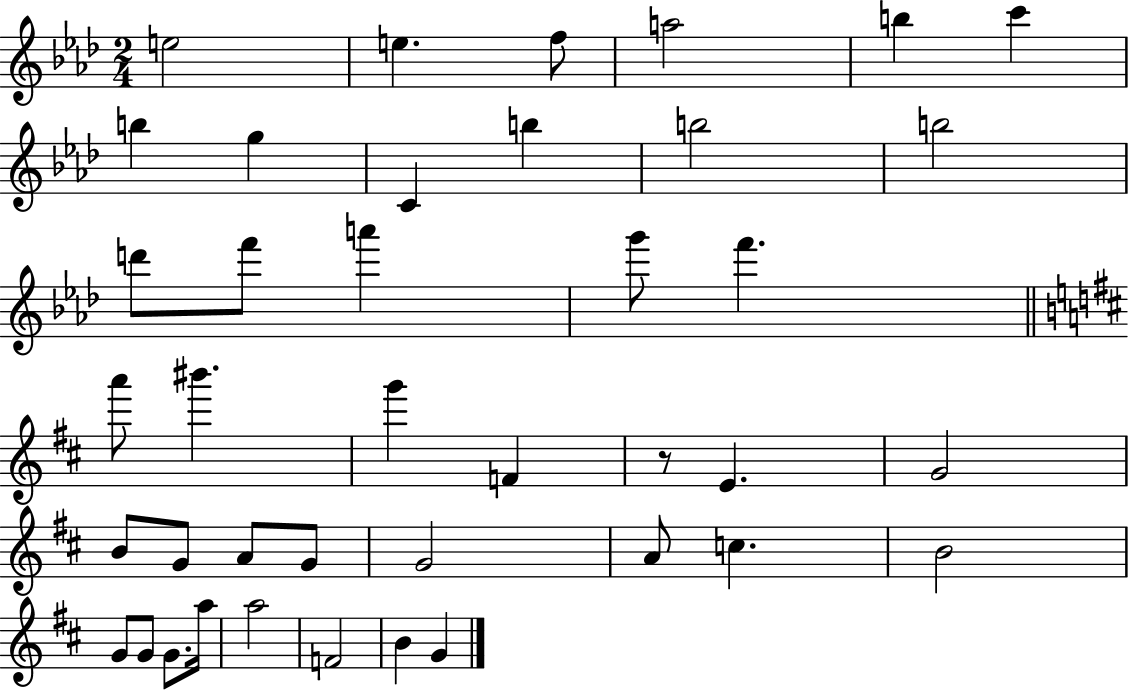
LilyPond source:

{
  \clef treble
  \numericTimeSignature
  \time 2/4
  \key aes \major
  e''2 | e''4. f''8 | a''2 | b''4 c'''4 | \break b''4 g''4 | c'4 b''4 | b''2 | b''2 | \break d'''8 f'''8 a'''4 | g'''8 f'''4. | \bar "||" \break \key b \minor a'''8 bis'''4. | g'''4 f'4 | r8 e'4. | g'2 | \break b'8 g'8 a'8 g'8 | g'2 | a'8 c''4. | b'2 | \break g'8 g'8 g'8. a''16 | a''2 | f'2 | b'4 g'4 | \break \bar "|."
}